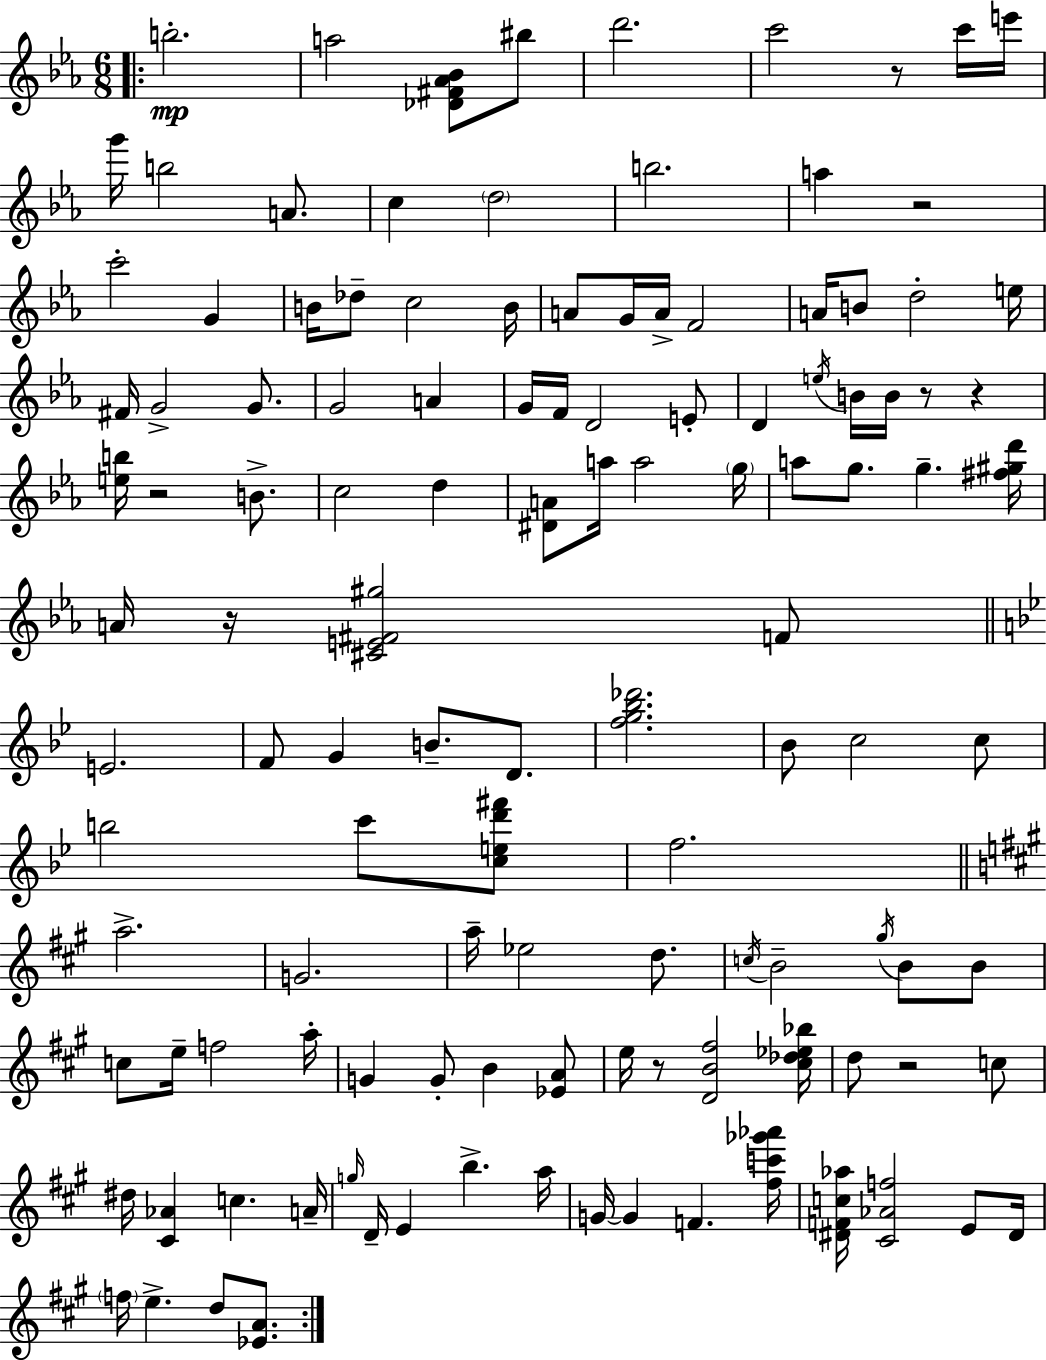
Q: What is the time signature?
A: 6/8